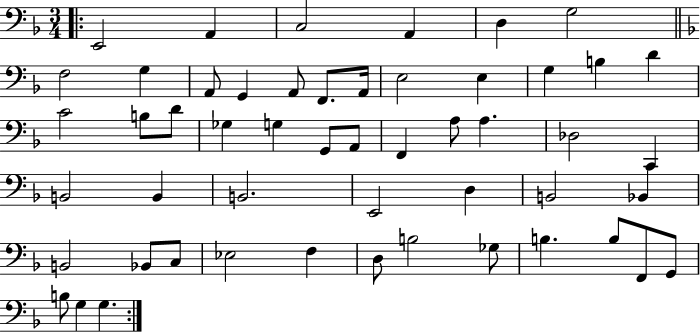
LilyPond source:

{
  \clef bass
  \numericTimeSignature
  \time 3/4
  \key f \major
  \repeat volta 2 { \bar ".|:" e,2 a,4 | c2 a,4 | d4 g2 | \bar "||" \break \key d \minor f2 g4 | a,8 g,4 a,8 f,8. a,16 | e2 e4 | g4 b4 d'4 | \break c'2 b8 d'8 | ges4 g4 g,8 a,8 | f,4 a8 a4. | des2 c,4 | \break b,2 b,4 | b,2. | e,2 d4 | b,2 bes,4 | \break b,2 bes,8 c8 | ees2 f4 | d8 b2 ges8 | b4. b8 f,8 g,8 | \break b8 g4 g4. | }
}